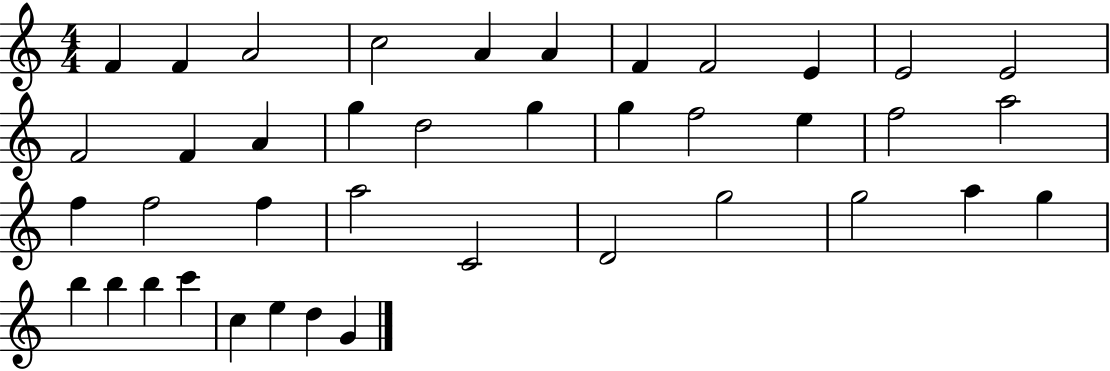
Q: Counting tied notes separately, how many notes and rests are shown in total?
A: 40